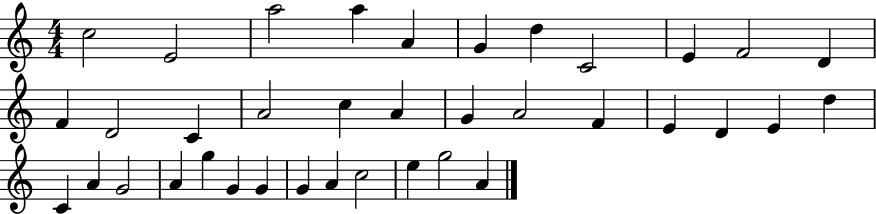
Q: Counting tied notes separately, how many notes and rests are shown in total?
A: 37